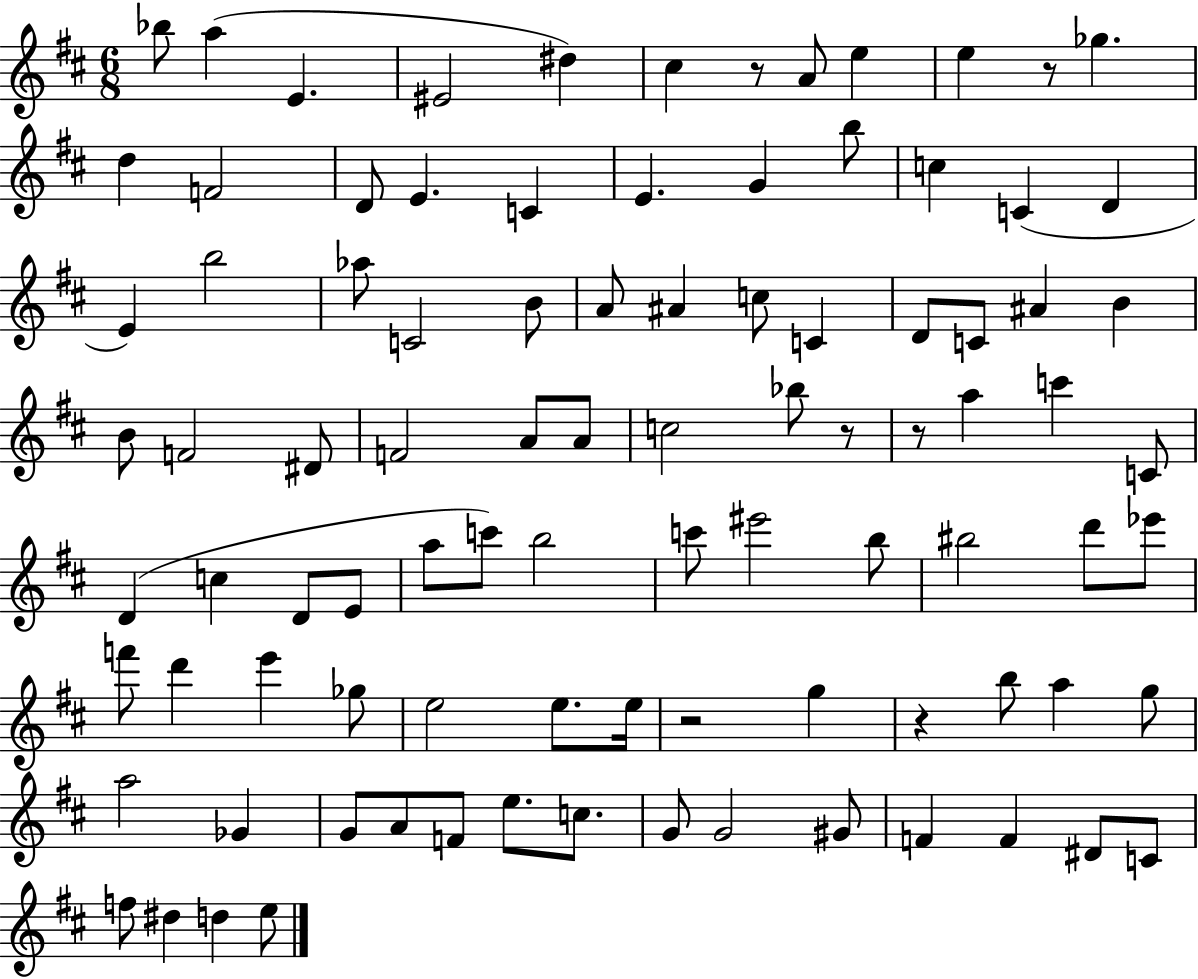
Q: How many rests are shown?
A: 6